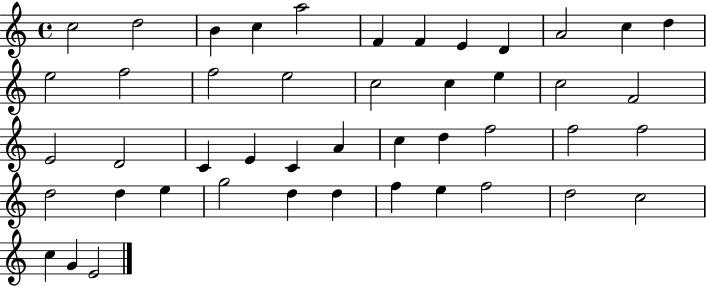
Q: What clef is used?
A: treble